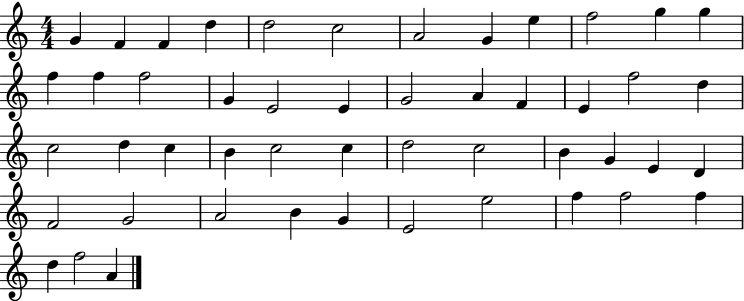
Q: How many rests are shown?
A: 0